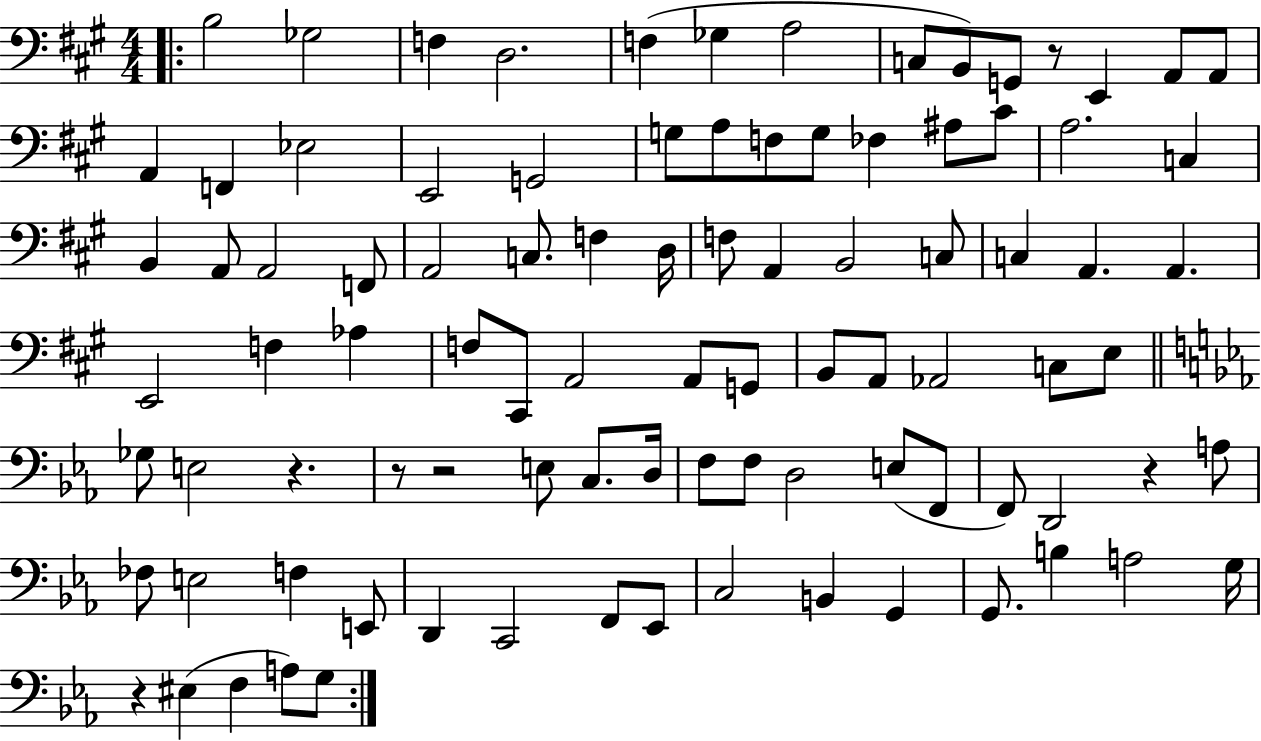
{
  \clef bass
  \numericTimeSignature
  \time 4/4
  \key a \major
  \repeat volta 2 { \bar ".|:" b2 ges2 | f4 d2. | f4( ges4 a2 | c8 b,8) g,8 r8 e,4 a,8 a,8 | \break a,4 f,4 ees2 | e,2 g,2 | g8 a8 f8 g8 fes4 ais8 cis'8 | a2. c4 | \break b,4 a,8 a,2 f,8 | a,2 c8. f4 d16 | f8 a,4 b,2 c8 | c4 a,4. a,4. | \break e,2 f4 aes4 | f8 cis,8 a,2 a,8 g,8 | b,8 a,8 aes,2 c8 e8 | \bar "||" \break \key ees \major ges8 e2 r4. | r8 r2 e8 c8. d16 | f8 f8 d2 e8( f,8 | f,8) d,2 r4 a8 | \break fes8 e2 f4 e,8 | d,4 c,2 f,8 ees,8 | c2 b,4 g,4 | g,8. b4 a2 g16 | \break r4 eis4( f4 a8) g8 | }
}